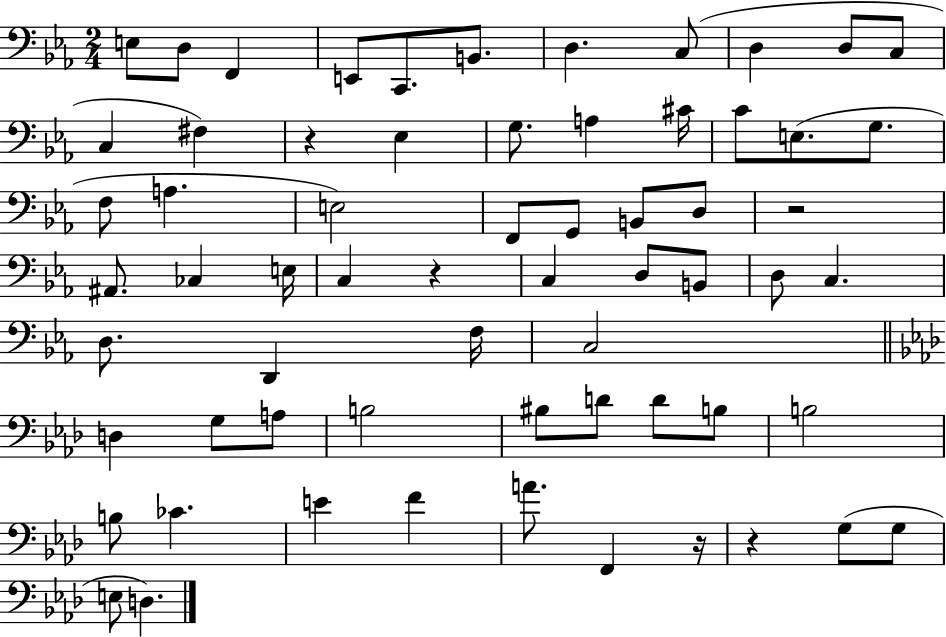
{
  \clef bass
  \numericTimeSignature
  \time 2/4
  \key ees \major
  e8 d8 f,4 | e,8 c,8. b,8. | d4. c8( | d4 d8 c8 | \break c4 fis4) | r4 ees4 | g8. a4 cis'16 | c'8 e8.( g8. | \break f8 a4. | e2) | f,8 g,8 b,8 d8 | r2 | \break ais,8. ces4 e16 | c4 r4 | c4 d8 b,8 | d8 c4. | \break d8. d,4 f16 | c2 | \bar "||" \break \key aes \major d4 g8 a8 | b2 | bis8 d'8 d'8 b8 | b2 | \break b8 ces'4. | e'4 f'4 | a'8. f,4 r16 | r4 g8( g8 | \break e8 d4.) | \bar "|."
}